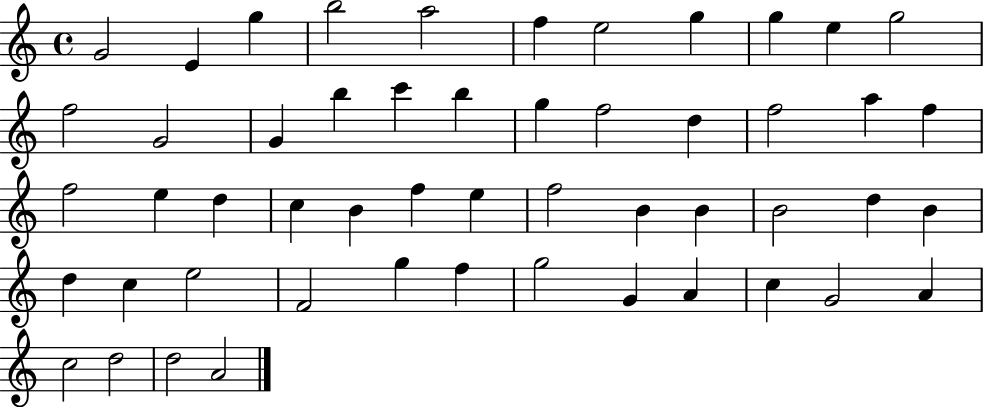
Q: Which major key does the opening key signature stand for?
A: C major